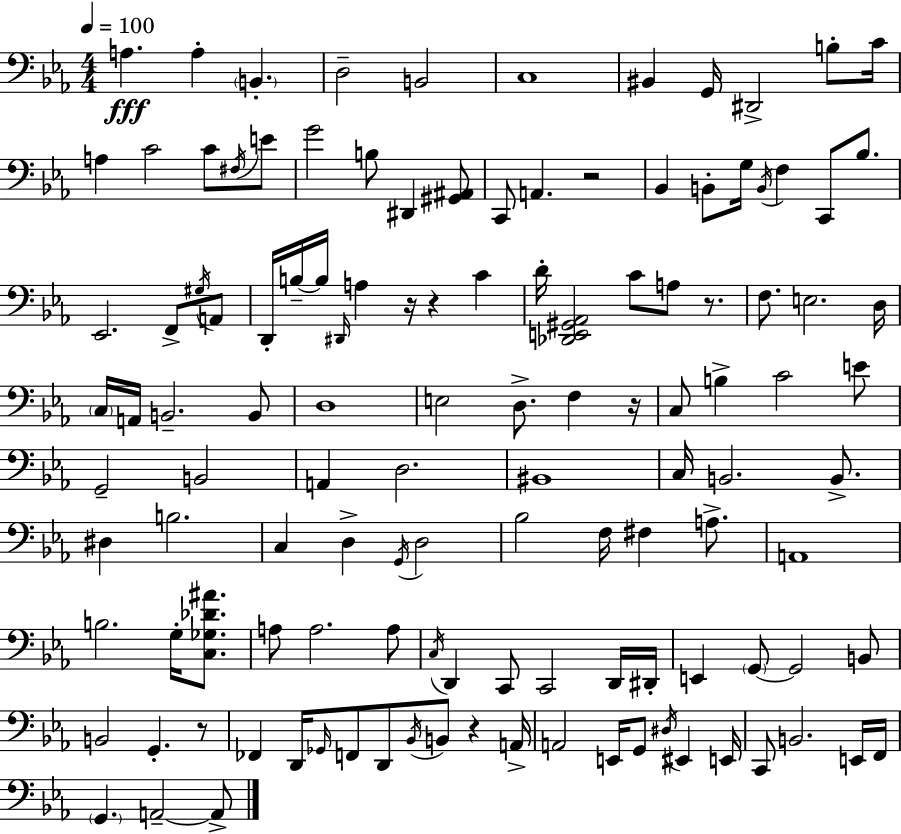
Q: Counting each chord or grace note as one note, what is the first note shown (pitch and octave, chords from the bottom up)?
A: A3